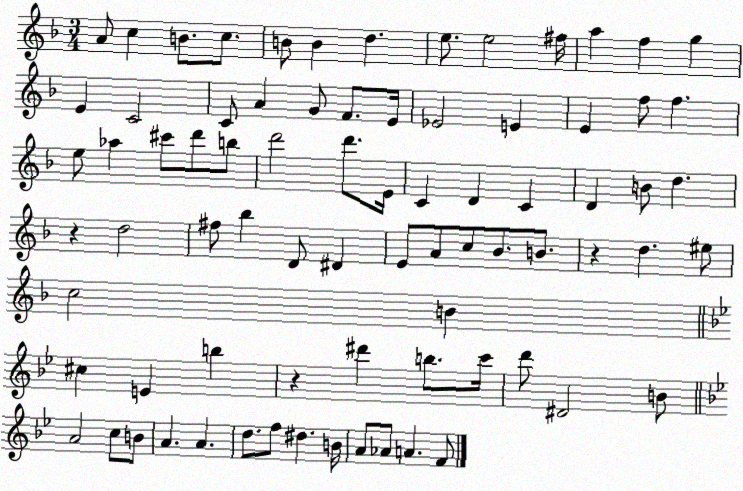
X:1
T:
M:3/4
L:1/8
K:F
A c2 =B3/2 c3/2 | =B =B2 d3 | e3/2 e4 ^f/2 | a2 f2 g2 |
E2 C4 | C A2 G F3/2 E/2 | _E4 =E2 | E2 f f3 |
e _a2 ^c' d' =b | d'4 d'3/2 E/2 | C2 D2 C2 | D2 =B d3 |
z2 d4 | ^f b2 D ^D2 | E A c B3/2 =B3/2 | z2 d3 ^e |
c4 =B2 ||
K:Bb
^c2 =E2 =b2 | z2 ^d'2 =b3/2 c'/2 | d' ^D4 =B ||
K:Bb
A4 c =B | A3 A3 | d3/2 f ^d3 =B/2 | A _A =A3 F |]